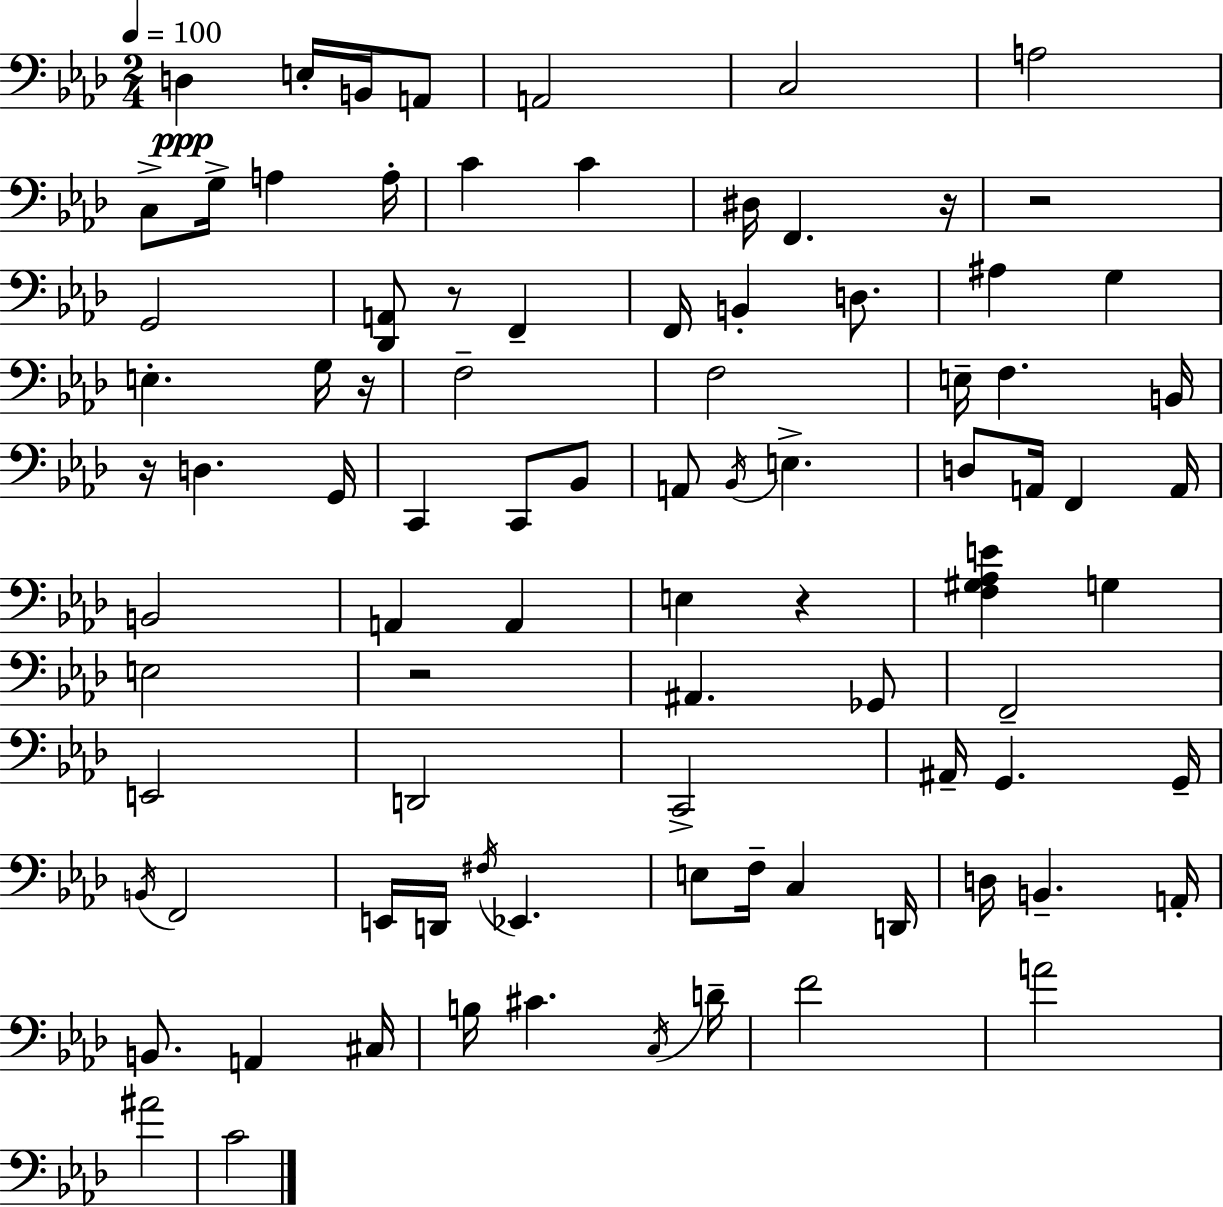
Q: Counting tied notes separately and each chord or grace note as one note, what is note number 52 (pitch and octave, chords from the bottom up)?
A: F2